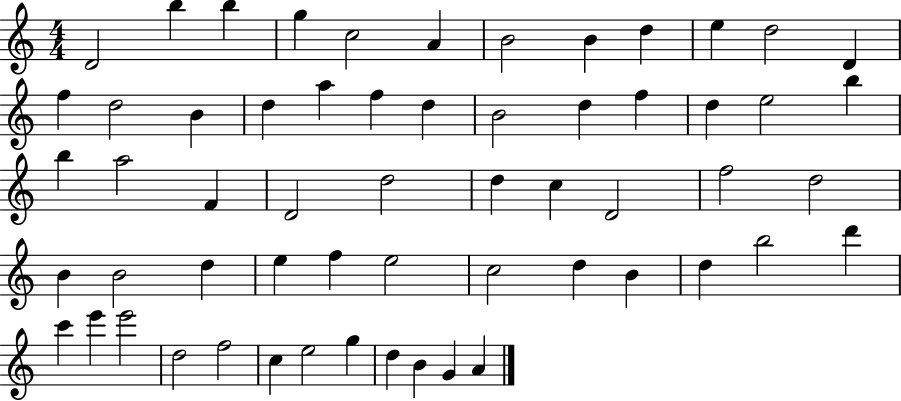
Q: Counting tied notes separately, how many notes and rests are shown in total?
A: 59